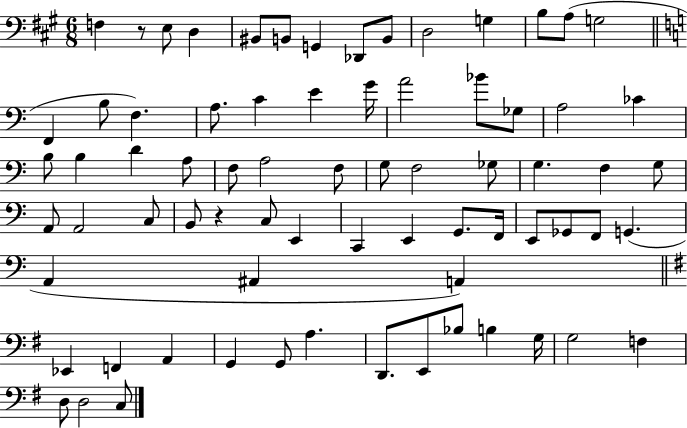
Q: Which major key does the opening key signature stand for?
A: A major